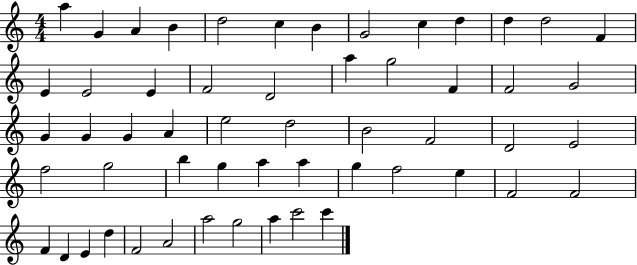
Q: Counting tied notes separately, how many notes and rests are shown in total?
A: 55